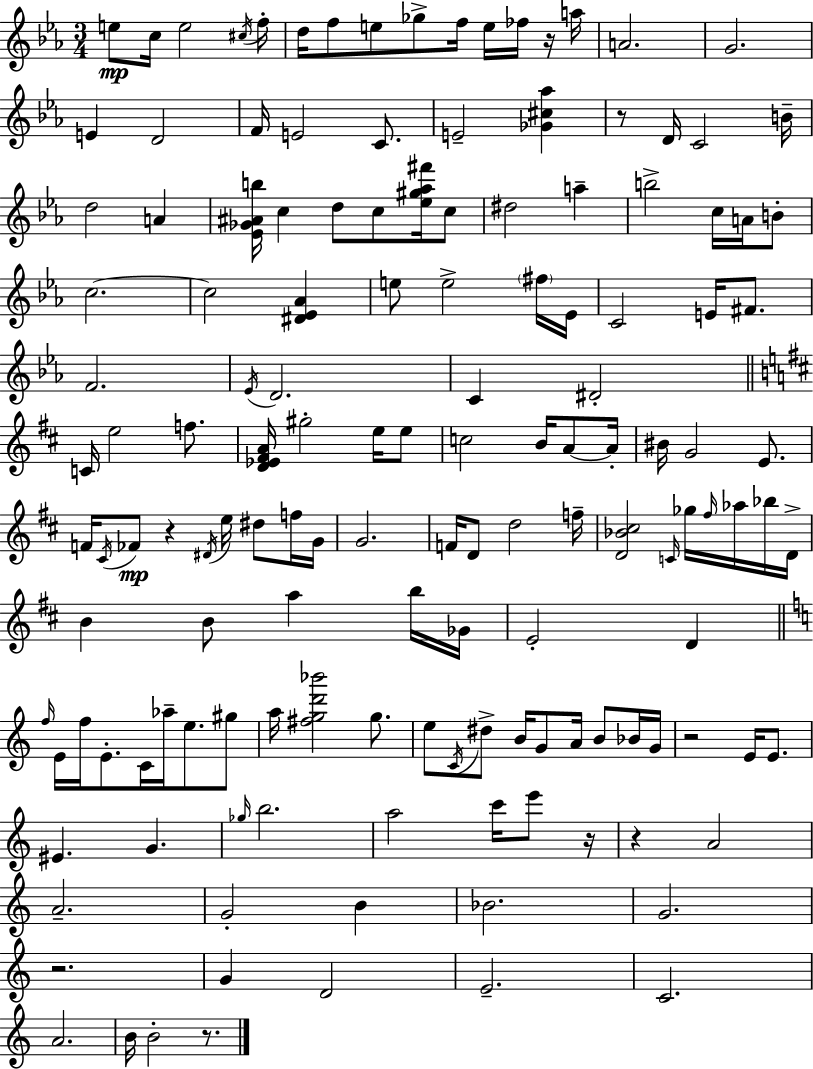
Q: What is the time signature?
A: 3/4